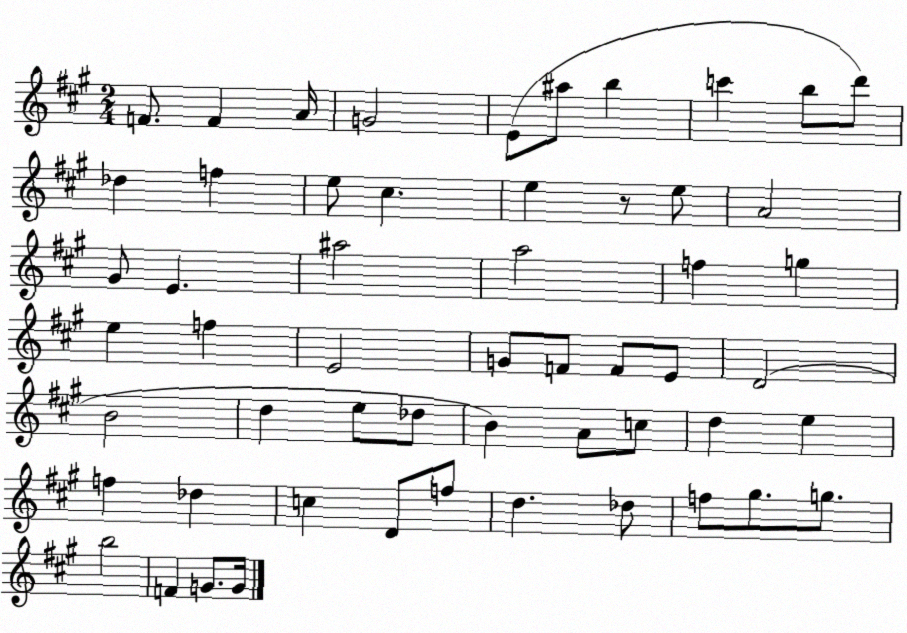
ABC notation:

X:1
T:
M:2/4
L:1/8
K:A
=F3/2 =F2 A/2 | =G4 | (E ^a b2 | =c'2 b d') |
_d2 =f2 | e c3 | e2 z e | A4 |
G E3 | ^a4 | a4 | =f2 =g2 |
e2 =f2 | E4 | =G =F =F E | (D4 |
B4 | d2 e _d | B2) A =c | d2 e2 |
=f2 _d2 | =c2 D =f | d3 _d | =f g3/2 =g3/2 |
b4 | =F2 =G3/2 =G/2 |]